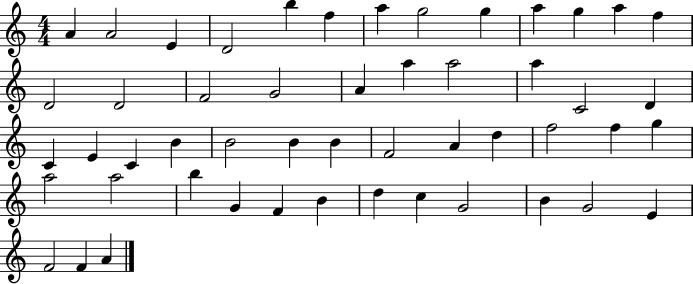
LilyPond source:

{
  \clef treble
  \numericTimeSignature
  \time 4/4
  \key c \major
  a'4 a'2 e'4 | d'2 b''4 f''4 | a''4 g''2 g''4 | a''4 g''4 a''4 f''4 | \break d'2 d'2 | f'2 g'2 | a'4 a''4 a''2 | a''4 c'2 d'4 | \break c'4 e'4 c'4 b'4 | b'2 b'4 b'4 | f'2 a'4 d''4 | f''2 f''4 g''4 | \break a''2 a''2 | b''4 g'4 f'4 b'4 | d''4 c''4 g'2 | b'4 g'2 e'4 | \break f'2 f'4 a'4 | \bar "|."
}